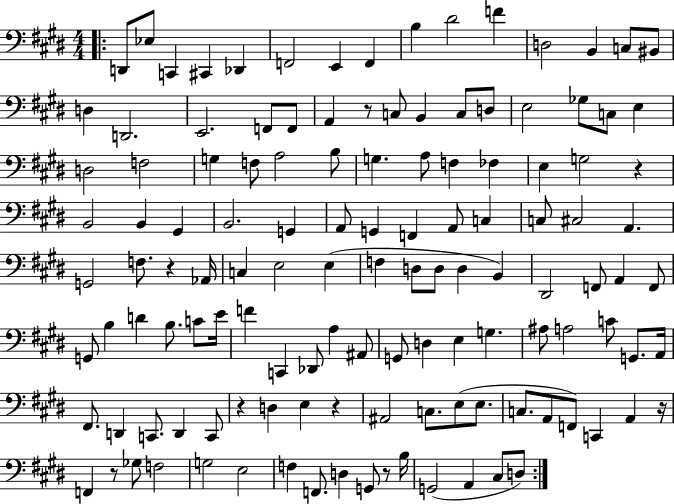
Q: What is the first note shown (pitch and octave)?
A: D2